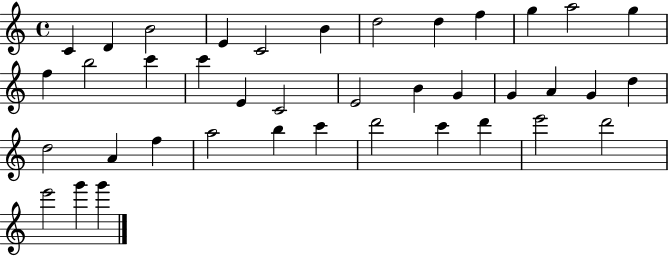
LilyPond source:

{
  \clef treble
  \time 4/4
  \defaultTimeSignature
  \key c \major
  c'4 d'4 b'2 | e'4 c'2 b'4 | d''2 d''4 f''4 | g''4 a''2 g''4 | \break f''4 b''2 c'''4 | c'''4 e'4 c'2 | e'2 b'4 g'4 | g'4 a'4 g'4 d''4 | \break d''2 a'4 f''4 | a''2 b''4 c'''4 | d'''2 c'''4 d'''4 | e'''2 d'''2 | \break e'''2 g'''4 g'''4 | \bar "|."
}